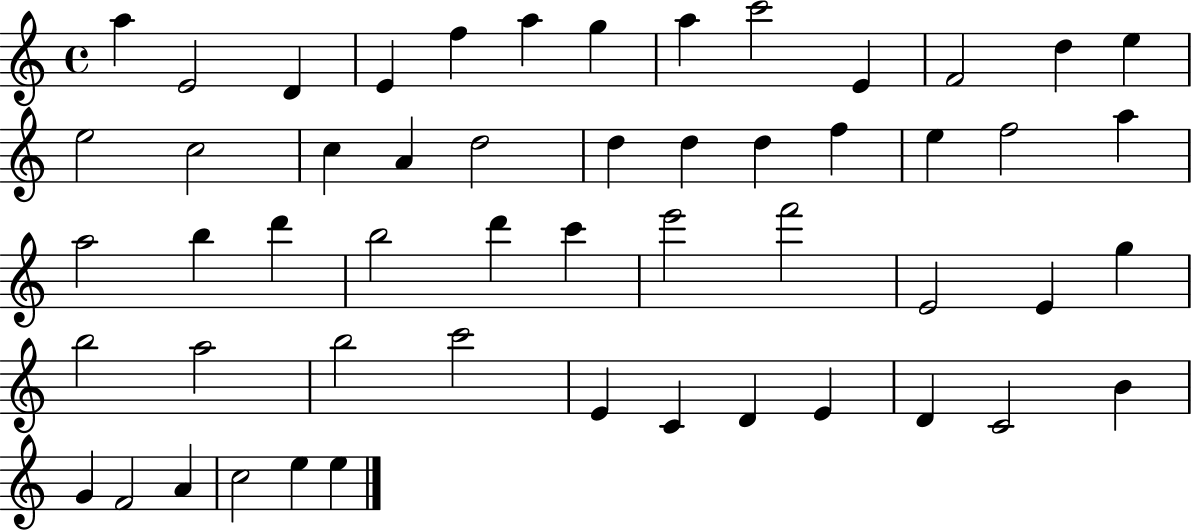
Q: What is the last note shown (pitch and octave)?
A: E5